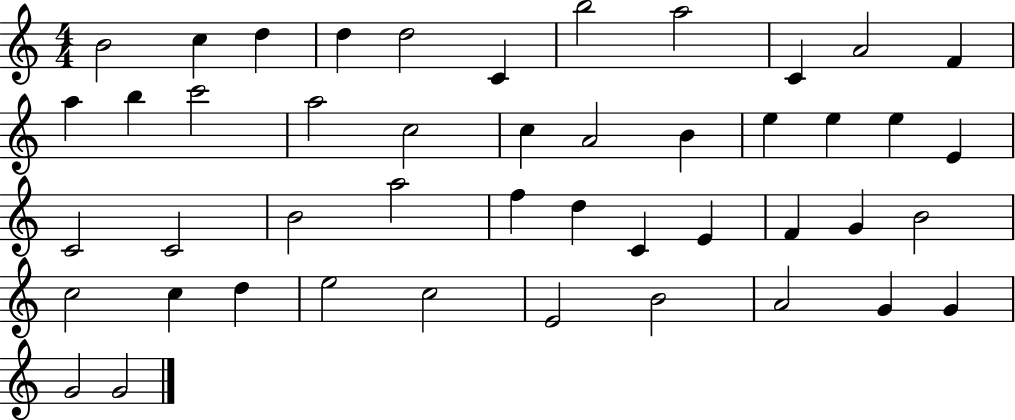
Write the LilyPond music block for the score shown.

{
  \clef treble
  \numericTimeSignature
  \time 4/4
  \key c \major
  b'2 c''4 d''4 | d''4 d''2 c'4 | b''2 a''2 | c'4 a'2 f'4 | \break a''4 b''4 c'''2 | a''2 c''2 | c''4 a'2 b'4 | e''4 e''4 e''4 e'4 | \break c'2 c'2 | b'2 a''2 | f''4 d''4 c'4 e'4 | f'4 g'4 b'2 | \break c''2 c''4 d''4 | e''2 c''2 | e'2 b'2 | a'2 g'4 g'4 | \break g'2 g'2 | \bar "|."
}